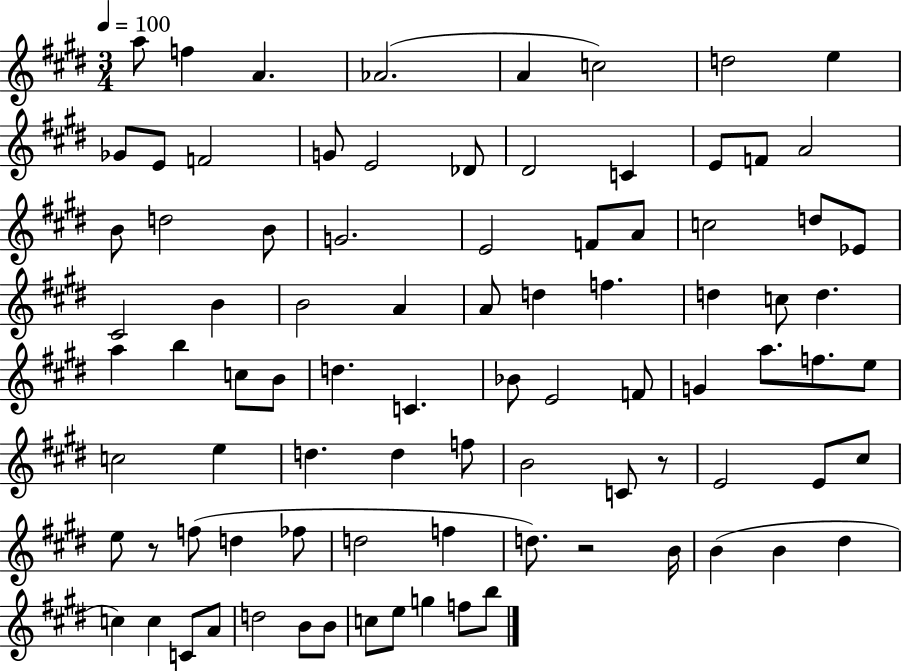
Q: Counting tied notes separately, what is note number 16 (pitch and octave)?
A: C4